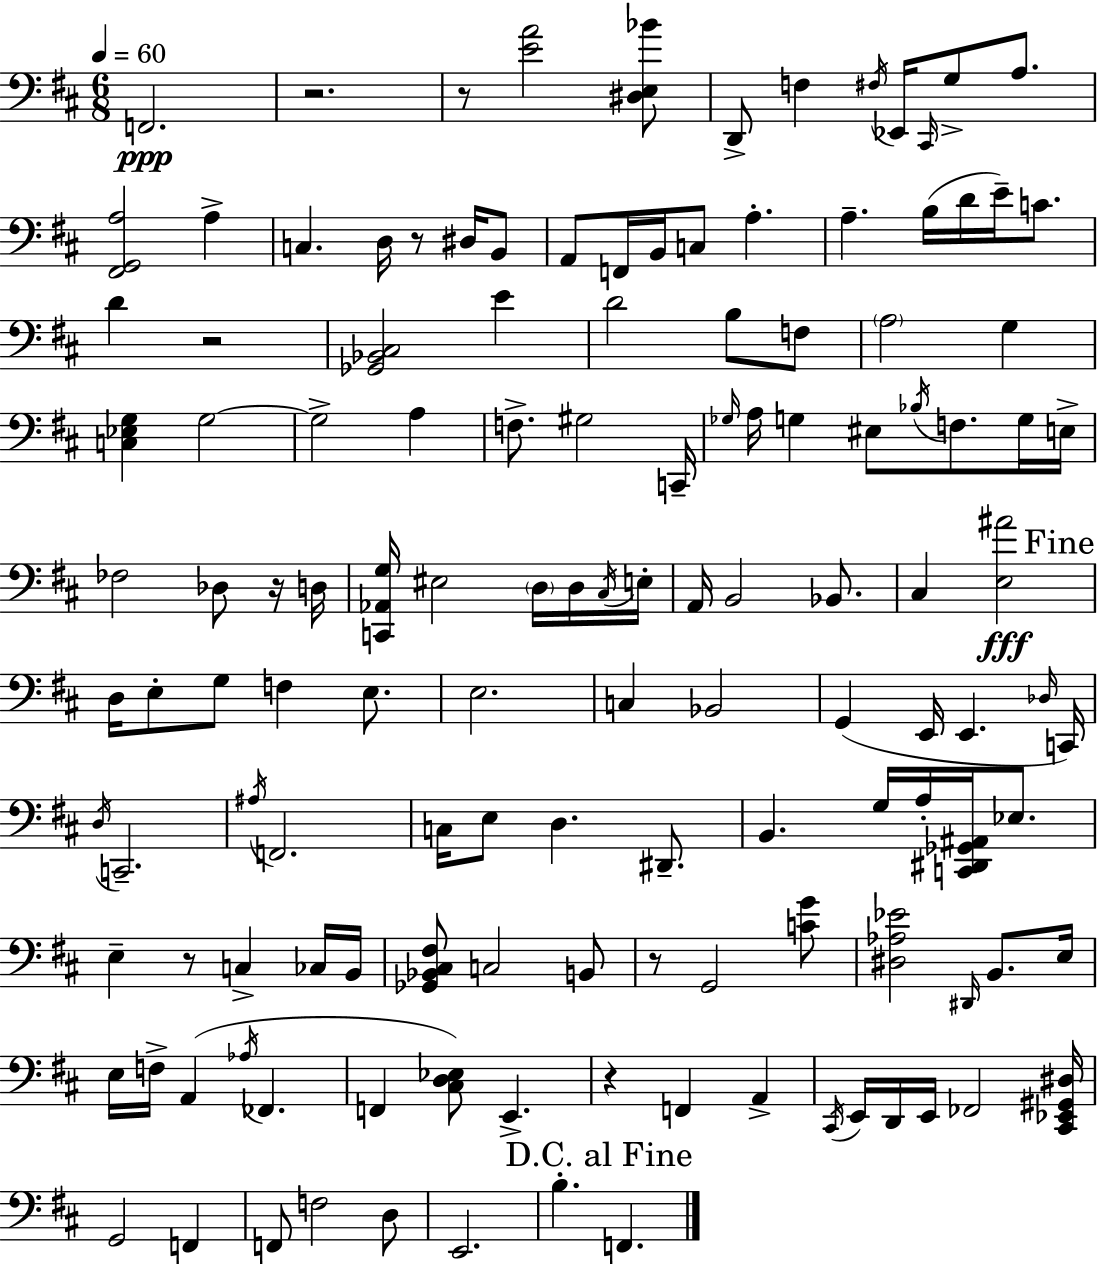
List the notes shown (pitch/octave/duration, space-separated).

F2/h. R/h. R/e [E4,A4]/h [D#3,E3,Bb4]/e D2/e F3/q {F#3/s} Eb2/s {C#2/s} G3/e A3/e. [F#2,G2,A3]/h A3/q C3/q. D3/s R/e D#3/s B2/e A2/e F2/s B2/s C3/e A3/q. A3/q. B3/s D4/s E4/s C4/e. D4/q R/h [Gb2,Bb2,C#3]/h E4/q D4/h B3/e F3/e A3/h G3/q [C3,Eb3,G3]/q G3/h G3/h A3/q F3/e. G#3/h C2/s {Gb3/s} A3/s G3/q E#3/e {Bb3/s} F3/e. G3/s E3/s Fb3/h Db3/e R/s D3/s [C2,Ab2,G3]/s E#3/h D3/s D3/s {C#3/s} E3/s A2/s B2/h Bb2/e. C#3/q [E3,A#4]/h D3/s E3/e G3/e F3/q E3/e. E3/h. C3/q Bb2/h G2/q E2/s E2/q. {Db3/s} C2/s {D3/s} C2/h. {A#3/s} F2/h. C3/s E3/e D3/q. D#2/e. B2/q. G3/s A3/s [C2,D#2,Gb2,A#2]/s Eb3/e. E3/q R/e C3/q Cb3/s B2/s [Gb2,Bb2,C#3,F#3]/e C3/h B2/e R/e G2/h [C4,G4]/e [D#3,Ab3,Eb4]/h {D#2/s} B2/e. E3/s E3/s F3/s A2/q {Ab3/s} Fb2/q. F2/q [C#3,D3,Eb3]/e E2/q. R/q F2/q A2/q {C#2/s} E2/s D2/s E2/s Fb2/h [C#2,Eb2,G#2,D#3]/s G2/h F2/q F2/e F3/h D3/e E2/h. B3/q. F2/q.